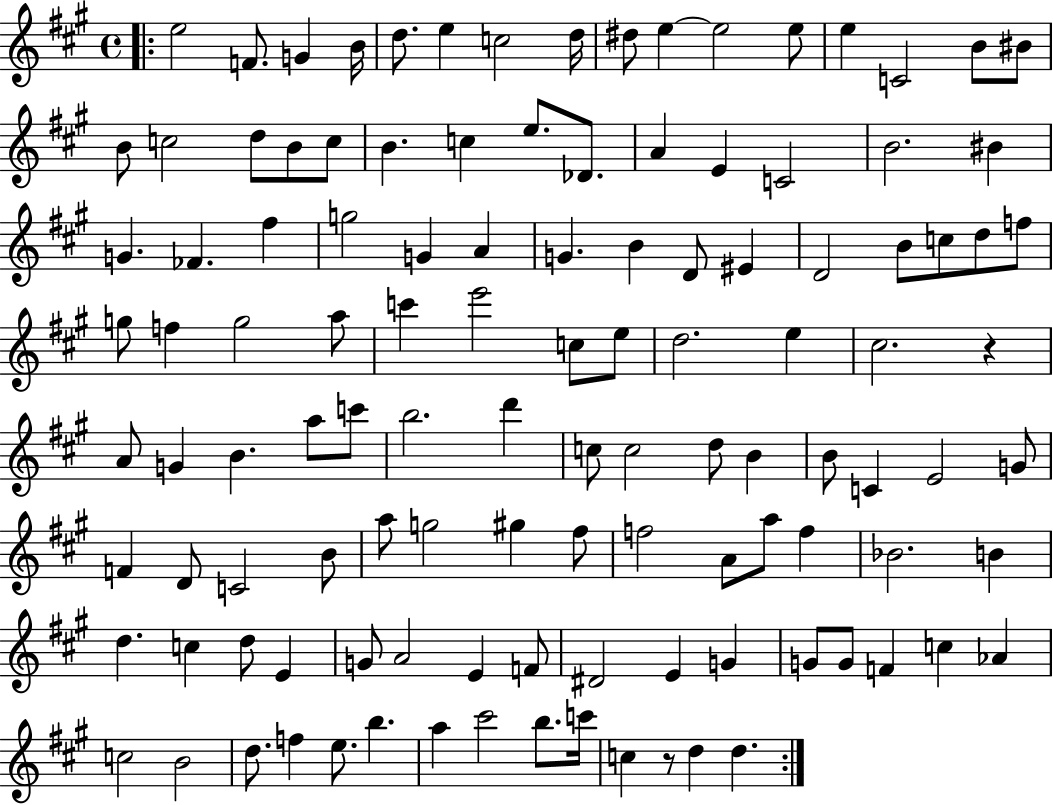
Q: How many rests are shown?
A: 2